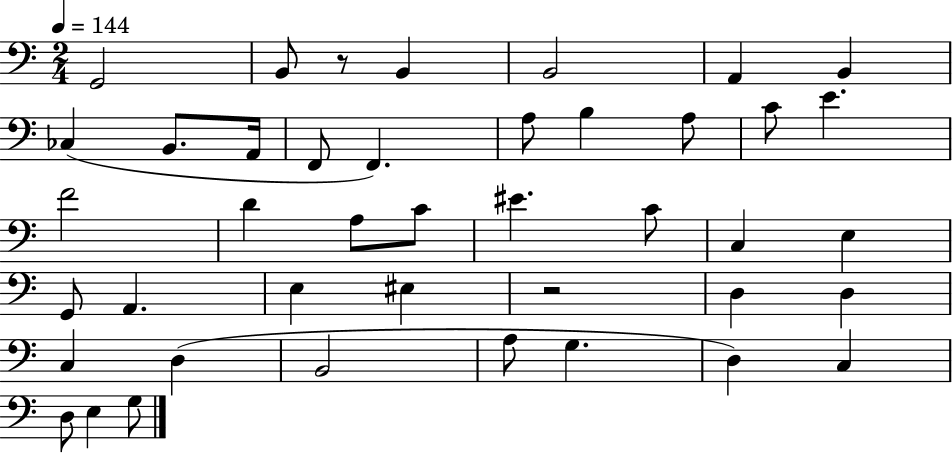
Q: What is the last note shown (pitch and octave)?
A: G3